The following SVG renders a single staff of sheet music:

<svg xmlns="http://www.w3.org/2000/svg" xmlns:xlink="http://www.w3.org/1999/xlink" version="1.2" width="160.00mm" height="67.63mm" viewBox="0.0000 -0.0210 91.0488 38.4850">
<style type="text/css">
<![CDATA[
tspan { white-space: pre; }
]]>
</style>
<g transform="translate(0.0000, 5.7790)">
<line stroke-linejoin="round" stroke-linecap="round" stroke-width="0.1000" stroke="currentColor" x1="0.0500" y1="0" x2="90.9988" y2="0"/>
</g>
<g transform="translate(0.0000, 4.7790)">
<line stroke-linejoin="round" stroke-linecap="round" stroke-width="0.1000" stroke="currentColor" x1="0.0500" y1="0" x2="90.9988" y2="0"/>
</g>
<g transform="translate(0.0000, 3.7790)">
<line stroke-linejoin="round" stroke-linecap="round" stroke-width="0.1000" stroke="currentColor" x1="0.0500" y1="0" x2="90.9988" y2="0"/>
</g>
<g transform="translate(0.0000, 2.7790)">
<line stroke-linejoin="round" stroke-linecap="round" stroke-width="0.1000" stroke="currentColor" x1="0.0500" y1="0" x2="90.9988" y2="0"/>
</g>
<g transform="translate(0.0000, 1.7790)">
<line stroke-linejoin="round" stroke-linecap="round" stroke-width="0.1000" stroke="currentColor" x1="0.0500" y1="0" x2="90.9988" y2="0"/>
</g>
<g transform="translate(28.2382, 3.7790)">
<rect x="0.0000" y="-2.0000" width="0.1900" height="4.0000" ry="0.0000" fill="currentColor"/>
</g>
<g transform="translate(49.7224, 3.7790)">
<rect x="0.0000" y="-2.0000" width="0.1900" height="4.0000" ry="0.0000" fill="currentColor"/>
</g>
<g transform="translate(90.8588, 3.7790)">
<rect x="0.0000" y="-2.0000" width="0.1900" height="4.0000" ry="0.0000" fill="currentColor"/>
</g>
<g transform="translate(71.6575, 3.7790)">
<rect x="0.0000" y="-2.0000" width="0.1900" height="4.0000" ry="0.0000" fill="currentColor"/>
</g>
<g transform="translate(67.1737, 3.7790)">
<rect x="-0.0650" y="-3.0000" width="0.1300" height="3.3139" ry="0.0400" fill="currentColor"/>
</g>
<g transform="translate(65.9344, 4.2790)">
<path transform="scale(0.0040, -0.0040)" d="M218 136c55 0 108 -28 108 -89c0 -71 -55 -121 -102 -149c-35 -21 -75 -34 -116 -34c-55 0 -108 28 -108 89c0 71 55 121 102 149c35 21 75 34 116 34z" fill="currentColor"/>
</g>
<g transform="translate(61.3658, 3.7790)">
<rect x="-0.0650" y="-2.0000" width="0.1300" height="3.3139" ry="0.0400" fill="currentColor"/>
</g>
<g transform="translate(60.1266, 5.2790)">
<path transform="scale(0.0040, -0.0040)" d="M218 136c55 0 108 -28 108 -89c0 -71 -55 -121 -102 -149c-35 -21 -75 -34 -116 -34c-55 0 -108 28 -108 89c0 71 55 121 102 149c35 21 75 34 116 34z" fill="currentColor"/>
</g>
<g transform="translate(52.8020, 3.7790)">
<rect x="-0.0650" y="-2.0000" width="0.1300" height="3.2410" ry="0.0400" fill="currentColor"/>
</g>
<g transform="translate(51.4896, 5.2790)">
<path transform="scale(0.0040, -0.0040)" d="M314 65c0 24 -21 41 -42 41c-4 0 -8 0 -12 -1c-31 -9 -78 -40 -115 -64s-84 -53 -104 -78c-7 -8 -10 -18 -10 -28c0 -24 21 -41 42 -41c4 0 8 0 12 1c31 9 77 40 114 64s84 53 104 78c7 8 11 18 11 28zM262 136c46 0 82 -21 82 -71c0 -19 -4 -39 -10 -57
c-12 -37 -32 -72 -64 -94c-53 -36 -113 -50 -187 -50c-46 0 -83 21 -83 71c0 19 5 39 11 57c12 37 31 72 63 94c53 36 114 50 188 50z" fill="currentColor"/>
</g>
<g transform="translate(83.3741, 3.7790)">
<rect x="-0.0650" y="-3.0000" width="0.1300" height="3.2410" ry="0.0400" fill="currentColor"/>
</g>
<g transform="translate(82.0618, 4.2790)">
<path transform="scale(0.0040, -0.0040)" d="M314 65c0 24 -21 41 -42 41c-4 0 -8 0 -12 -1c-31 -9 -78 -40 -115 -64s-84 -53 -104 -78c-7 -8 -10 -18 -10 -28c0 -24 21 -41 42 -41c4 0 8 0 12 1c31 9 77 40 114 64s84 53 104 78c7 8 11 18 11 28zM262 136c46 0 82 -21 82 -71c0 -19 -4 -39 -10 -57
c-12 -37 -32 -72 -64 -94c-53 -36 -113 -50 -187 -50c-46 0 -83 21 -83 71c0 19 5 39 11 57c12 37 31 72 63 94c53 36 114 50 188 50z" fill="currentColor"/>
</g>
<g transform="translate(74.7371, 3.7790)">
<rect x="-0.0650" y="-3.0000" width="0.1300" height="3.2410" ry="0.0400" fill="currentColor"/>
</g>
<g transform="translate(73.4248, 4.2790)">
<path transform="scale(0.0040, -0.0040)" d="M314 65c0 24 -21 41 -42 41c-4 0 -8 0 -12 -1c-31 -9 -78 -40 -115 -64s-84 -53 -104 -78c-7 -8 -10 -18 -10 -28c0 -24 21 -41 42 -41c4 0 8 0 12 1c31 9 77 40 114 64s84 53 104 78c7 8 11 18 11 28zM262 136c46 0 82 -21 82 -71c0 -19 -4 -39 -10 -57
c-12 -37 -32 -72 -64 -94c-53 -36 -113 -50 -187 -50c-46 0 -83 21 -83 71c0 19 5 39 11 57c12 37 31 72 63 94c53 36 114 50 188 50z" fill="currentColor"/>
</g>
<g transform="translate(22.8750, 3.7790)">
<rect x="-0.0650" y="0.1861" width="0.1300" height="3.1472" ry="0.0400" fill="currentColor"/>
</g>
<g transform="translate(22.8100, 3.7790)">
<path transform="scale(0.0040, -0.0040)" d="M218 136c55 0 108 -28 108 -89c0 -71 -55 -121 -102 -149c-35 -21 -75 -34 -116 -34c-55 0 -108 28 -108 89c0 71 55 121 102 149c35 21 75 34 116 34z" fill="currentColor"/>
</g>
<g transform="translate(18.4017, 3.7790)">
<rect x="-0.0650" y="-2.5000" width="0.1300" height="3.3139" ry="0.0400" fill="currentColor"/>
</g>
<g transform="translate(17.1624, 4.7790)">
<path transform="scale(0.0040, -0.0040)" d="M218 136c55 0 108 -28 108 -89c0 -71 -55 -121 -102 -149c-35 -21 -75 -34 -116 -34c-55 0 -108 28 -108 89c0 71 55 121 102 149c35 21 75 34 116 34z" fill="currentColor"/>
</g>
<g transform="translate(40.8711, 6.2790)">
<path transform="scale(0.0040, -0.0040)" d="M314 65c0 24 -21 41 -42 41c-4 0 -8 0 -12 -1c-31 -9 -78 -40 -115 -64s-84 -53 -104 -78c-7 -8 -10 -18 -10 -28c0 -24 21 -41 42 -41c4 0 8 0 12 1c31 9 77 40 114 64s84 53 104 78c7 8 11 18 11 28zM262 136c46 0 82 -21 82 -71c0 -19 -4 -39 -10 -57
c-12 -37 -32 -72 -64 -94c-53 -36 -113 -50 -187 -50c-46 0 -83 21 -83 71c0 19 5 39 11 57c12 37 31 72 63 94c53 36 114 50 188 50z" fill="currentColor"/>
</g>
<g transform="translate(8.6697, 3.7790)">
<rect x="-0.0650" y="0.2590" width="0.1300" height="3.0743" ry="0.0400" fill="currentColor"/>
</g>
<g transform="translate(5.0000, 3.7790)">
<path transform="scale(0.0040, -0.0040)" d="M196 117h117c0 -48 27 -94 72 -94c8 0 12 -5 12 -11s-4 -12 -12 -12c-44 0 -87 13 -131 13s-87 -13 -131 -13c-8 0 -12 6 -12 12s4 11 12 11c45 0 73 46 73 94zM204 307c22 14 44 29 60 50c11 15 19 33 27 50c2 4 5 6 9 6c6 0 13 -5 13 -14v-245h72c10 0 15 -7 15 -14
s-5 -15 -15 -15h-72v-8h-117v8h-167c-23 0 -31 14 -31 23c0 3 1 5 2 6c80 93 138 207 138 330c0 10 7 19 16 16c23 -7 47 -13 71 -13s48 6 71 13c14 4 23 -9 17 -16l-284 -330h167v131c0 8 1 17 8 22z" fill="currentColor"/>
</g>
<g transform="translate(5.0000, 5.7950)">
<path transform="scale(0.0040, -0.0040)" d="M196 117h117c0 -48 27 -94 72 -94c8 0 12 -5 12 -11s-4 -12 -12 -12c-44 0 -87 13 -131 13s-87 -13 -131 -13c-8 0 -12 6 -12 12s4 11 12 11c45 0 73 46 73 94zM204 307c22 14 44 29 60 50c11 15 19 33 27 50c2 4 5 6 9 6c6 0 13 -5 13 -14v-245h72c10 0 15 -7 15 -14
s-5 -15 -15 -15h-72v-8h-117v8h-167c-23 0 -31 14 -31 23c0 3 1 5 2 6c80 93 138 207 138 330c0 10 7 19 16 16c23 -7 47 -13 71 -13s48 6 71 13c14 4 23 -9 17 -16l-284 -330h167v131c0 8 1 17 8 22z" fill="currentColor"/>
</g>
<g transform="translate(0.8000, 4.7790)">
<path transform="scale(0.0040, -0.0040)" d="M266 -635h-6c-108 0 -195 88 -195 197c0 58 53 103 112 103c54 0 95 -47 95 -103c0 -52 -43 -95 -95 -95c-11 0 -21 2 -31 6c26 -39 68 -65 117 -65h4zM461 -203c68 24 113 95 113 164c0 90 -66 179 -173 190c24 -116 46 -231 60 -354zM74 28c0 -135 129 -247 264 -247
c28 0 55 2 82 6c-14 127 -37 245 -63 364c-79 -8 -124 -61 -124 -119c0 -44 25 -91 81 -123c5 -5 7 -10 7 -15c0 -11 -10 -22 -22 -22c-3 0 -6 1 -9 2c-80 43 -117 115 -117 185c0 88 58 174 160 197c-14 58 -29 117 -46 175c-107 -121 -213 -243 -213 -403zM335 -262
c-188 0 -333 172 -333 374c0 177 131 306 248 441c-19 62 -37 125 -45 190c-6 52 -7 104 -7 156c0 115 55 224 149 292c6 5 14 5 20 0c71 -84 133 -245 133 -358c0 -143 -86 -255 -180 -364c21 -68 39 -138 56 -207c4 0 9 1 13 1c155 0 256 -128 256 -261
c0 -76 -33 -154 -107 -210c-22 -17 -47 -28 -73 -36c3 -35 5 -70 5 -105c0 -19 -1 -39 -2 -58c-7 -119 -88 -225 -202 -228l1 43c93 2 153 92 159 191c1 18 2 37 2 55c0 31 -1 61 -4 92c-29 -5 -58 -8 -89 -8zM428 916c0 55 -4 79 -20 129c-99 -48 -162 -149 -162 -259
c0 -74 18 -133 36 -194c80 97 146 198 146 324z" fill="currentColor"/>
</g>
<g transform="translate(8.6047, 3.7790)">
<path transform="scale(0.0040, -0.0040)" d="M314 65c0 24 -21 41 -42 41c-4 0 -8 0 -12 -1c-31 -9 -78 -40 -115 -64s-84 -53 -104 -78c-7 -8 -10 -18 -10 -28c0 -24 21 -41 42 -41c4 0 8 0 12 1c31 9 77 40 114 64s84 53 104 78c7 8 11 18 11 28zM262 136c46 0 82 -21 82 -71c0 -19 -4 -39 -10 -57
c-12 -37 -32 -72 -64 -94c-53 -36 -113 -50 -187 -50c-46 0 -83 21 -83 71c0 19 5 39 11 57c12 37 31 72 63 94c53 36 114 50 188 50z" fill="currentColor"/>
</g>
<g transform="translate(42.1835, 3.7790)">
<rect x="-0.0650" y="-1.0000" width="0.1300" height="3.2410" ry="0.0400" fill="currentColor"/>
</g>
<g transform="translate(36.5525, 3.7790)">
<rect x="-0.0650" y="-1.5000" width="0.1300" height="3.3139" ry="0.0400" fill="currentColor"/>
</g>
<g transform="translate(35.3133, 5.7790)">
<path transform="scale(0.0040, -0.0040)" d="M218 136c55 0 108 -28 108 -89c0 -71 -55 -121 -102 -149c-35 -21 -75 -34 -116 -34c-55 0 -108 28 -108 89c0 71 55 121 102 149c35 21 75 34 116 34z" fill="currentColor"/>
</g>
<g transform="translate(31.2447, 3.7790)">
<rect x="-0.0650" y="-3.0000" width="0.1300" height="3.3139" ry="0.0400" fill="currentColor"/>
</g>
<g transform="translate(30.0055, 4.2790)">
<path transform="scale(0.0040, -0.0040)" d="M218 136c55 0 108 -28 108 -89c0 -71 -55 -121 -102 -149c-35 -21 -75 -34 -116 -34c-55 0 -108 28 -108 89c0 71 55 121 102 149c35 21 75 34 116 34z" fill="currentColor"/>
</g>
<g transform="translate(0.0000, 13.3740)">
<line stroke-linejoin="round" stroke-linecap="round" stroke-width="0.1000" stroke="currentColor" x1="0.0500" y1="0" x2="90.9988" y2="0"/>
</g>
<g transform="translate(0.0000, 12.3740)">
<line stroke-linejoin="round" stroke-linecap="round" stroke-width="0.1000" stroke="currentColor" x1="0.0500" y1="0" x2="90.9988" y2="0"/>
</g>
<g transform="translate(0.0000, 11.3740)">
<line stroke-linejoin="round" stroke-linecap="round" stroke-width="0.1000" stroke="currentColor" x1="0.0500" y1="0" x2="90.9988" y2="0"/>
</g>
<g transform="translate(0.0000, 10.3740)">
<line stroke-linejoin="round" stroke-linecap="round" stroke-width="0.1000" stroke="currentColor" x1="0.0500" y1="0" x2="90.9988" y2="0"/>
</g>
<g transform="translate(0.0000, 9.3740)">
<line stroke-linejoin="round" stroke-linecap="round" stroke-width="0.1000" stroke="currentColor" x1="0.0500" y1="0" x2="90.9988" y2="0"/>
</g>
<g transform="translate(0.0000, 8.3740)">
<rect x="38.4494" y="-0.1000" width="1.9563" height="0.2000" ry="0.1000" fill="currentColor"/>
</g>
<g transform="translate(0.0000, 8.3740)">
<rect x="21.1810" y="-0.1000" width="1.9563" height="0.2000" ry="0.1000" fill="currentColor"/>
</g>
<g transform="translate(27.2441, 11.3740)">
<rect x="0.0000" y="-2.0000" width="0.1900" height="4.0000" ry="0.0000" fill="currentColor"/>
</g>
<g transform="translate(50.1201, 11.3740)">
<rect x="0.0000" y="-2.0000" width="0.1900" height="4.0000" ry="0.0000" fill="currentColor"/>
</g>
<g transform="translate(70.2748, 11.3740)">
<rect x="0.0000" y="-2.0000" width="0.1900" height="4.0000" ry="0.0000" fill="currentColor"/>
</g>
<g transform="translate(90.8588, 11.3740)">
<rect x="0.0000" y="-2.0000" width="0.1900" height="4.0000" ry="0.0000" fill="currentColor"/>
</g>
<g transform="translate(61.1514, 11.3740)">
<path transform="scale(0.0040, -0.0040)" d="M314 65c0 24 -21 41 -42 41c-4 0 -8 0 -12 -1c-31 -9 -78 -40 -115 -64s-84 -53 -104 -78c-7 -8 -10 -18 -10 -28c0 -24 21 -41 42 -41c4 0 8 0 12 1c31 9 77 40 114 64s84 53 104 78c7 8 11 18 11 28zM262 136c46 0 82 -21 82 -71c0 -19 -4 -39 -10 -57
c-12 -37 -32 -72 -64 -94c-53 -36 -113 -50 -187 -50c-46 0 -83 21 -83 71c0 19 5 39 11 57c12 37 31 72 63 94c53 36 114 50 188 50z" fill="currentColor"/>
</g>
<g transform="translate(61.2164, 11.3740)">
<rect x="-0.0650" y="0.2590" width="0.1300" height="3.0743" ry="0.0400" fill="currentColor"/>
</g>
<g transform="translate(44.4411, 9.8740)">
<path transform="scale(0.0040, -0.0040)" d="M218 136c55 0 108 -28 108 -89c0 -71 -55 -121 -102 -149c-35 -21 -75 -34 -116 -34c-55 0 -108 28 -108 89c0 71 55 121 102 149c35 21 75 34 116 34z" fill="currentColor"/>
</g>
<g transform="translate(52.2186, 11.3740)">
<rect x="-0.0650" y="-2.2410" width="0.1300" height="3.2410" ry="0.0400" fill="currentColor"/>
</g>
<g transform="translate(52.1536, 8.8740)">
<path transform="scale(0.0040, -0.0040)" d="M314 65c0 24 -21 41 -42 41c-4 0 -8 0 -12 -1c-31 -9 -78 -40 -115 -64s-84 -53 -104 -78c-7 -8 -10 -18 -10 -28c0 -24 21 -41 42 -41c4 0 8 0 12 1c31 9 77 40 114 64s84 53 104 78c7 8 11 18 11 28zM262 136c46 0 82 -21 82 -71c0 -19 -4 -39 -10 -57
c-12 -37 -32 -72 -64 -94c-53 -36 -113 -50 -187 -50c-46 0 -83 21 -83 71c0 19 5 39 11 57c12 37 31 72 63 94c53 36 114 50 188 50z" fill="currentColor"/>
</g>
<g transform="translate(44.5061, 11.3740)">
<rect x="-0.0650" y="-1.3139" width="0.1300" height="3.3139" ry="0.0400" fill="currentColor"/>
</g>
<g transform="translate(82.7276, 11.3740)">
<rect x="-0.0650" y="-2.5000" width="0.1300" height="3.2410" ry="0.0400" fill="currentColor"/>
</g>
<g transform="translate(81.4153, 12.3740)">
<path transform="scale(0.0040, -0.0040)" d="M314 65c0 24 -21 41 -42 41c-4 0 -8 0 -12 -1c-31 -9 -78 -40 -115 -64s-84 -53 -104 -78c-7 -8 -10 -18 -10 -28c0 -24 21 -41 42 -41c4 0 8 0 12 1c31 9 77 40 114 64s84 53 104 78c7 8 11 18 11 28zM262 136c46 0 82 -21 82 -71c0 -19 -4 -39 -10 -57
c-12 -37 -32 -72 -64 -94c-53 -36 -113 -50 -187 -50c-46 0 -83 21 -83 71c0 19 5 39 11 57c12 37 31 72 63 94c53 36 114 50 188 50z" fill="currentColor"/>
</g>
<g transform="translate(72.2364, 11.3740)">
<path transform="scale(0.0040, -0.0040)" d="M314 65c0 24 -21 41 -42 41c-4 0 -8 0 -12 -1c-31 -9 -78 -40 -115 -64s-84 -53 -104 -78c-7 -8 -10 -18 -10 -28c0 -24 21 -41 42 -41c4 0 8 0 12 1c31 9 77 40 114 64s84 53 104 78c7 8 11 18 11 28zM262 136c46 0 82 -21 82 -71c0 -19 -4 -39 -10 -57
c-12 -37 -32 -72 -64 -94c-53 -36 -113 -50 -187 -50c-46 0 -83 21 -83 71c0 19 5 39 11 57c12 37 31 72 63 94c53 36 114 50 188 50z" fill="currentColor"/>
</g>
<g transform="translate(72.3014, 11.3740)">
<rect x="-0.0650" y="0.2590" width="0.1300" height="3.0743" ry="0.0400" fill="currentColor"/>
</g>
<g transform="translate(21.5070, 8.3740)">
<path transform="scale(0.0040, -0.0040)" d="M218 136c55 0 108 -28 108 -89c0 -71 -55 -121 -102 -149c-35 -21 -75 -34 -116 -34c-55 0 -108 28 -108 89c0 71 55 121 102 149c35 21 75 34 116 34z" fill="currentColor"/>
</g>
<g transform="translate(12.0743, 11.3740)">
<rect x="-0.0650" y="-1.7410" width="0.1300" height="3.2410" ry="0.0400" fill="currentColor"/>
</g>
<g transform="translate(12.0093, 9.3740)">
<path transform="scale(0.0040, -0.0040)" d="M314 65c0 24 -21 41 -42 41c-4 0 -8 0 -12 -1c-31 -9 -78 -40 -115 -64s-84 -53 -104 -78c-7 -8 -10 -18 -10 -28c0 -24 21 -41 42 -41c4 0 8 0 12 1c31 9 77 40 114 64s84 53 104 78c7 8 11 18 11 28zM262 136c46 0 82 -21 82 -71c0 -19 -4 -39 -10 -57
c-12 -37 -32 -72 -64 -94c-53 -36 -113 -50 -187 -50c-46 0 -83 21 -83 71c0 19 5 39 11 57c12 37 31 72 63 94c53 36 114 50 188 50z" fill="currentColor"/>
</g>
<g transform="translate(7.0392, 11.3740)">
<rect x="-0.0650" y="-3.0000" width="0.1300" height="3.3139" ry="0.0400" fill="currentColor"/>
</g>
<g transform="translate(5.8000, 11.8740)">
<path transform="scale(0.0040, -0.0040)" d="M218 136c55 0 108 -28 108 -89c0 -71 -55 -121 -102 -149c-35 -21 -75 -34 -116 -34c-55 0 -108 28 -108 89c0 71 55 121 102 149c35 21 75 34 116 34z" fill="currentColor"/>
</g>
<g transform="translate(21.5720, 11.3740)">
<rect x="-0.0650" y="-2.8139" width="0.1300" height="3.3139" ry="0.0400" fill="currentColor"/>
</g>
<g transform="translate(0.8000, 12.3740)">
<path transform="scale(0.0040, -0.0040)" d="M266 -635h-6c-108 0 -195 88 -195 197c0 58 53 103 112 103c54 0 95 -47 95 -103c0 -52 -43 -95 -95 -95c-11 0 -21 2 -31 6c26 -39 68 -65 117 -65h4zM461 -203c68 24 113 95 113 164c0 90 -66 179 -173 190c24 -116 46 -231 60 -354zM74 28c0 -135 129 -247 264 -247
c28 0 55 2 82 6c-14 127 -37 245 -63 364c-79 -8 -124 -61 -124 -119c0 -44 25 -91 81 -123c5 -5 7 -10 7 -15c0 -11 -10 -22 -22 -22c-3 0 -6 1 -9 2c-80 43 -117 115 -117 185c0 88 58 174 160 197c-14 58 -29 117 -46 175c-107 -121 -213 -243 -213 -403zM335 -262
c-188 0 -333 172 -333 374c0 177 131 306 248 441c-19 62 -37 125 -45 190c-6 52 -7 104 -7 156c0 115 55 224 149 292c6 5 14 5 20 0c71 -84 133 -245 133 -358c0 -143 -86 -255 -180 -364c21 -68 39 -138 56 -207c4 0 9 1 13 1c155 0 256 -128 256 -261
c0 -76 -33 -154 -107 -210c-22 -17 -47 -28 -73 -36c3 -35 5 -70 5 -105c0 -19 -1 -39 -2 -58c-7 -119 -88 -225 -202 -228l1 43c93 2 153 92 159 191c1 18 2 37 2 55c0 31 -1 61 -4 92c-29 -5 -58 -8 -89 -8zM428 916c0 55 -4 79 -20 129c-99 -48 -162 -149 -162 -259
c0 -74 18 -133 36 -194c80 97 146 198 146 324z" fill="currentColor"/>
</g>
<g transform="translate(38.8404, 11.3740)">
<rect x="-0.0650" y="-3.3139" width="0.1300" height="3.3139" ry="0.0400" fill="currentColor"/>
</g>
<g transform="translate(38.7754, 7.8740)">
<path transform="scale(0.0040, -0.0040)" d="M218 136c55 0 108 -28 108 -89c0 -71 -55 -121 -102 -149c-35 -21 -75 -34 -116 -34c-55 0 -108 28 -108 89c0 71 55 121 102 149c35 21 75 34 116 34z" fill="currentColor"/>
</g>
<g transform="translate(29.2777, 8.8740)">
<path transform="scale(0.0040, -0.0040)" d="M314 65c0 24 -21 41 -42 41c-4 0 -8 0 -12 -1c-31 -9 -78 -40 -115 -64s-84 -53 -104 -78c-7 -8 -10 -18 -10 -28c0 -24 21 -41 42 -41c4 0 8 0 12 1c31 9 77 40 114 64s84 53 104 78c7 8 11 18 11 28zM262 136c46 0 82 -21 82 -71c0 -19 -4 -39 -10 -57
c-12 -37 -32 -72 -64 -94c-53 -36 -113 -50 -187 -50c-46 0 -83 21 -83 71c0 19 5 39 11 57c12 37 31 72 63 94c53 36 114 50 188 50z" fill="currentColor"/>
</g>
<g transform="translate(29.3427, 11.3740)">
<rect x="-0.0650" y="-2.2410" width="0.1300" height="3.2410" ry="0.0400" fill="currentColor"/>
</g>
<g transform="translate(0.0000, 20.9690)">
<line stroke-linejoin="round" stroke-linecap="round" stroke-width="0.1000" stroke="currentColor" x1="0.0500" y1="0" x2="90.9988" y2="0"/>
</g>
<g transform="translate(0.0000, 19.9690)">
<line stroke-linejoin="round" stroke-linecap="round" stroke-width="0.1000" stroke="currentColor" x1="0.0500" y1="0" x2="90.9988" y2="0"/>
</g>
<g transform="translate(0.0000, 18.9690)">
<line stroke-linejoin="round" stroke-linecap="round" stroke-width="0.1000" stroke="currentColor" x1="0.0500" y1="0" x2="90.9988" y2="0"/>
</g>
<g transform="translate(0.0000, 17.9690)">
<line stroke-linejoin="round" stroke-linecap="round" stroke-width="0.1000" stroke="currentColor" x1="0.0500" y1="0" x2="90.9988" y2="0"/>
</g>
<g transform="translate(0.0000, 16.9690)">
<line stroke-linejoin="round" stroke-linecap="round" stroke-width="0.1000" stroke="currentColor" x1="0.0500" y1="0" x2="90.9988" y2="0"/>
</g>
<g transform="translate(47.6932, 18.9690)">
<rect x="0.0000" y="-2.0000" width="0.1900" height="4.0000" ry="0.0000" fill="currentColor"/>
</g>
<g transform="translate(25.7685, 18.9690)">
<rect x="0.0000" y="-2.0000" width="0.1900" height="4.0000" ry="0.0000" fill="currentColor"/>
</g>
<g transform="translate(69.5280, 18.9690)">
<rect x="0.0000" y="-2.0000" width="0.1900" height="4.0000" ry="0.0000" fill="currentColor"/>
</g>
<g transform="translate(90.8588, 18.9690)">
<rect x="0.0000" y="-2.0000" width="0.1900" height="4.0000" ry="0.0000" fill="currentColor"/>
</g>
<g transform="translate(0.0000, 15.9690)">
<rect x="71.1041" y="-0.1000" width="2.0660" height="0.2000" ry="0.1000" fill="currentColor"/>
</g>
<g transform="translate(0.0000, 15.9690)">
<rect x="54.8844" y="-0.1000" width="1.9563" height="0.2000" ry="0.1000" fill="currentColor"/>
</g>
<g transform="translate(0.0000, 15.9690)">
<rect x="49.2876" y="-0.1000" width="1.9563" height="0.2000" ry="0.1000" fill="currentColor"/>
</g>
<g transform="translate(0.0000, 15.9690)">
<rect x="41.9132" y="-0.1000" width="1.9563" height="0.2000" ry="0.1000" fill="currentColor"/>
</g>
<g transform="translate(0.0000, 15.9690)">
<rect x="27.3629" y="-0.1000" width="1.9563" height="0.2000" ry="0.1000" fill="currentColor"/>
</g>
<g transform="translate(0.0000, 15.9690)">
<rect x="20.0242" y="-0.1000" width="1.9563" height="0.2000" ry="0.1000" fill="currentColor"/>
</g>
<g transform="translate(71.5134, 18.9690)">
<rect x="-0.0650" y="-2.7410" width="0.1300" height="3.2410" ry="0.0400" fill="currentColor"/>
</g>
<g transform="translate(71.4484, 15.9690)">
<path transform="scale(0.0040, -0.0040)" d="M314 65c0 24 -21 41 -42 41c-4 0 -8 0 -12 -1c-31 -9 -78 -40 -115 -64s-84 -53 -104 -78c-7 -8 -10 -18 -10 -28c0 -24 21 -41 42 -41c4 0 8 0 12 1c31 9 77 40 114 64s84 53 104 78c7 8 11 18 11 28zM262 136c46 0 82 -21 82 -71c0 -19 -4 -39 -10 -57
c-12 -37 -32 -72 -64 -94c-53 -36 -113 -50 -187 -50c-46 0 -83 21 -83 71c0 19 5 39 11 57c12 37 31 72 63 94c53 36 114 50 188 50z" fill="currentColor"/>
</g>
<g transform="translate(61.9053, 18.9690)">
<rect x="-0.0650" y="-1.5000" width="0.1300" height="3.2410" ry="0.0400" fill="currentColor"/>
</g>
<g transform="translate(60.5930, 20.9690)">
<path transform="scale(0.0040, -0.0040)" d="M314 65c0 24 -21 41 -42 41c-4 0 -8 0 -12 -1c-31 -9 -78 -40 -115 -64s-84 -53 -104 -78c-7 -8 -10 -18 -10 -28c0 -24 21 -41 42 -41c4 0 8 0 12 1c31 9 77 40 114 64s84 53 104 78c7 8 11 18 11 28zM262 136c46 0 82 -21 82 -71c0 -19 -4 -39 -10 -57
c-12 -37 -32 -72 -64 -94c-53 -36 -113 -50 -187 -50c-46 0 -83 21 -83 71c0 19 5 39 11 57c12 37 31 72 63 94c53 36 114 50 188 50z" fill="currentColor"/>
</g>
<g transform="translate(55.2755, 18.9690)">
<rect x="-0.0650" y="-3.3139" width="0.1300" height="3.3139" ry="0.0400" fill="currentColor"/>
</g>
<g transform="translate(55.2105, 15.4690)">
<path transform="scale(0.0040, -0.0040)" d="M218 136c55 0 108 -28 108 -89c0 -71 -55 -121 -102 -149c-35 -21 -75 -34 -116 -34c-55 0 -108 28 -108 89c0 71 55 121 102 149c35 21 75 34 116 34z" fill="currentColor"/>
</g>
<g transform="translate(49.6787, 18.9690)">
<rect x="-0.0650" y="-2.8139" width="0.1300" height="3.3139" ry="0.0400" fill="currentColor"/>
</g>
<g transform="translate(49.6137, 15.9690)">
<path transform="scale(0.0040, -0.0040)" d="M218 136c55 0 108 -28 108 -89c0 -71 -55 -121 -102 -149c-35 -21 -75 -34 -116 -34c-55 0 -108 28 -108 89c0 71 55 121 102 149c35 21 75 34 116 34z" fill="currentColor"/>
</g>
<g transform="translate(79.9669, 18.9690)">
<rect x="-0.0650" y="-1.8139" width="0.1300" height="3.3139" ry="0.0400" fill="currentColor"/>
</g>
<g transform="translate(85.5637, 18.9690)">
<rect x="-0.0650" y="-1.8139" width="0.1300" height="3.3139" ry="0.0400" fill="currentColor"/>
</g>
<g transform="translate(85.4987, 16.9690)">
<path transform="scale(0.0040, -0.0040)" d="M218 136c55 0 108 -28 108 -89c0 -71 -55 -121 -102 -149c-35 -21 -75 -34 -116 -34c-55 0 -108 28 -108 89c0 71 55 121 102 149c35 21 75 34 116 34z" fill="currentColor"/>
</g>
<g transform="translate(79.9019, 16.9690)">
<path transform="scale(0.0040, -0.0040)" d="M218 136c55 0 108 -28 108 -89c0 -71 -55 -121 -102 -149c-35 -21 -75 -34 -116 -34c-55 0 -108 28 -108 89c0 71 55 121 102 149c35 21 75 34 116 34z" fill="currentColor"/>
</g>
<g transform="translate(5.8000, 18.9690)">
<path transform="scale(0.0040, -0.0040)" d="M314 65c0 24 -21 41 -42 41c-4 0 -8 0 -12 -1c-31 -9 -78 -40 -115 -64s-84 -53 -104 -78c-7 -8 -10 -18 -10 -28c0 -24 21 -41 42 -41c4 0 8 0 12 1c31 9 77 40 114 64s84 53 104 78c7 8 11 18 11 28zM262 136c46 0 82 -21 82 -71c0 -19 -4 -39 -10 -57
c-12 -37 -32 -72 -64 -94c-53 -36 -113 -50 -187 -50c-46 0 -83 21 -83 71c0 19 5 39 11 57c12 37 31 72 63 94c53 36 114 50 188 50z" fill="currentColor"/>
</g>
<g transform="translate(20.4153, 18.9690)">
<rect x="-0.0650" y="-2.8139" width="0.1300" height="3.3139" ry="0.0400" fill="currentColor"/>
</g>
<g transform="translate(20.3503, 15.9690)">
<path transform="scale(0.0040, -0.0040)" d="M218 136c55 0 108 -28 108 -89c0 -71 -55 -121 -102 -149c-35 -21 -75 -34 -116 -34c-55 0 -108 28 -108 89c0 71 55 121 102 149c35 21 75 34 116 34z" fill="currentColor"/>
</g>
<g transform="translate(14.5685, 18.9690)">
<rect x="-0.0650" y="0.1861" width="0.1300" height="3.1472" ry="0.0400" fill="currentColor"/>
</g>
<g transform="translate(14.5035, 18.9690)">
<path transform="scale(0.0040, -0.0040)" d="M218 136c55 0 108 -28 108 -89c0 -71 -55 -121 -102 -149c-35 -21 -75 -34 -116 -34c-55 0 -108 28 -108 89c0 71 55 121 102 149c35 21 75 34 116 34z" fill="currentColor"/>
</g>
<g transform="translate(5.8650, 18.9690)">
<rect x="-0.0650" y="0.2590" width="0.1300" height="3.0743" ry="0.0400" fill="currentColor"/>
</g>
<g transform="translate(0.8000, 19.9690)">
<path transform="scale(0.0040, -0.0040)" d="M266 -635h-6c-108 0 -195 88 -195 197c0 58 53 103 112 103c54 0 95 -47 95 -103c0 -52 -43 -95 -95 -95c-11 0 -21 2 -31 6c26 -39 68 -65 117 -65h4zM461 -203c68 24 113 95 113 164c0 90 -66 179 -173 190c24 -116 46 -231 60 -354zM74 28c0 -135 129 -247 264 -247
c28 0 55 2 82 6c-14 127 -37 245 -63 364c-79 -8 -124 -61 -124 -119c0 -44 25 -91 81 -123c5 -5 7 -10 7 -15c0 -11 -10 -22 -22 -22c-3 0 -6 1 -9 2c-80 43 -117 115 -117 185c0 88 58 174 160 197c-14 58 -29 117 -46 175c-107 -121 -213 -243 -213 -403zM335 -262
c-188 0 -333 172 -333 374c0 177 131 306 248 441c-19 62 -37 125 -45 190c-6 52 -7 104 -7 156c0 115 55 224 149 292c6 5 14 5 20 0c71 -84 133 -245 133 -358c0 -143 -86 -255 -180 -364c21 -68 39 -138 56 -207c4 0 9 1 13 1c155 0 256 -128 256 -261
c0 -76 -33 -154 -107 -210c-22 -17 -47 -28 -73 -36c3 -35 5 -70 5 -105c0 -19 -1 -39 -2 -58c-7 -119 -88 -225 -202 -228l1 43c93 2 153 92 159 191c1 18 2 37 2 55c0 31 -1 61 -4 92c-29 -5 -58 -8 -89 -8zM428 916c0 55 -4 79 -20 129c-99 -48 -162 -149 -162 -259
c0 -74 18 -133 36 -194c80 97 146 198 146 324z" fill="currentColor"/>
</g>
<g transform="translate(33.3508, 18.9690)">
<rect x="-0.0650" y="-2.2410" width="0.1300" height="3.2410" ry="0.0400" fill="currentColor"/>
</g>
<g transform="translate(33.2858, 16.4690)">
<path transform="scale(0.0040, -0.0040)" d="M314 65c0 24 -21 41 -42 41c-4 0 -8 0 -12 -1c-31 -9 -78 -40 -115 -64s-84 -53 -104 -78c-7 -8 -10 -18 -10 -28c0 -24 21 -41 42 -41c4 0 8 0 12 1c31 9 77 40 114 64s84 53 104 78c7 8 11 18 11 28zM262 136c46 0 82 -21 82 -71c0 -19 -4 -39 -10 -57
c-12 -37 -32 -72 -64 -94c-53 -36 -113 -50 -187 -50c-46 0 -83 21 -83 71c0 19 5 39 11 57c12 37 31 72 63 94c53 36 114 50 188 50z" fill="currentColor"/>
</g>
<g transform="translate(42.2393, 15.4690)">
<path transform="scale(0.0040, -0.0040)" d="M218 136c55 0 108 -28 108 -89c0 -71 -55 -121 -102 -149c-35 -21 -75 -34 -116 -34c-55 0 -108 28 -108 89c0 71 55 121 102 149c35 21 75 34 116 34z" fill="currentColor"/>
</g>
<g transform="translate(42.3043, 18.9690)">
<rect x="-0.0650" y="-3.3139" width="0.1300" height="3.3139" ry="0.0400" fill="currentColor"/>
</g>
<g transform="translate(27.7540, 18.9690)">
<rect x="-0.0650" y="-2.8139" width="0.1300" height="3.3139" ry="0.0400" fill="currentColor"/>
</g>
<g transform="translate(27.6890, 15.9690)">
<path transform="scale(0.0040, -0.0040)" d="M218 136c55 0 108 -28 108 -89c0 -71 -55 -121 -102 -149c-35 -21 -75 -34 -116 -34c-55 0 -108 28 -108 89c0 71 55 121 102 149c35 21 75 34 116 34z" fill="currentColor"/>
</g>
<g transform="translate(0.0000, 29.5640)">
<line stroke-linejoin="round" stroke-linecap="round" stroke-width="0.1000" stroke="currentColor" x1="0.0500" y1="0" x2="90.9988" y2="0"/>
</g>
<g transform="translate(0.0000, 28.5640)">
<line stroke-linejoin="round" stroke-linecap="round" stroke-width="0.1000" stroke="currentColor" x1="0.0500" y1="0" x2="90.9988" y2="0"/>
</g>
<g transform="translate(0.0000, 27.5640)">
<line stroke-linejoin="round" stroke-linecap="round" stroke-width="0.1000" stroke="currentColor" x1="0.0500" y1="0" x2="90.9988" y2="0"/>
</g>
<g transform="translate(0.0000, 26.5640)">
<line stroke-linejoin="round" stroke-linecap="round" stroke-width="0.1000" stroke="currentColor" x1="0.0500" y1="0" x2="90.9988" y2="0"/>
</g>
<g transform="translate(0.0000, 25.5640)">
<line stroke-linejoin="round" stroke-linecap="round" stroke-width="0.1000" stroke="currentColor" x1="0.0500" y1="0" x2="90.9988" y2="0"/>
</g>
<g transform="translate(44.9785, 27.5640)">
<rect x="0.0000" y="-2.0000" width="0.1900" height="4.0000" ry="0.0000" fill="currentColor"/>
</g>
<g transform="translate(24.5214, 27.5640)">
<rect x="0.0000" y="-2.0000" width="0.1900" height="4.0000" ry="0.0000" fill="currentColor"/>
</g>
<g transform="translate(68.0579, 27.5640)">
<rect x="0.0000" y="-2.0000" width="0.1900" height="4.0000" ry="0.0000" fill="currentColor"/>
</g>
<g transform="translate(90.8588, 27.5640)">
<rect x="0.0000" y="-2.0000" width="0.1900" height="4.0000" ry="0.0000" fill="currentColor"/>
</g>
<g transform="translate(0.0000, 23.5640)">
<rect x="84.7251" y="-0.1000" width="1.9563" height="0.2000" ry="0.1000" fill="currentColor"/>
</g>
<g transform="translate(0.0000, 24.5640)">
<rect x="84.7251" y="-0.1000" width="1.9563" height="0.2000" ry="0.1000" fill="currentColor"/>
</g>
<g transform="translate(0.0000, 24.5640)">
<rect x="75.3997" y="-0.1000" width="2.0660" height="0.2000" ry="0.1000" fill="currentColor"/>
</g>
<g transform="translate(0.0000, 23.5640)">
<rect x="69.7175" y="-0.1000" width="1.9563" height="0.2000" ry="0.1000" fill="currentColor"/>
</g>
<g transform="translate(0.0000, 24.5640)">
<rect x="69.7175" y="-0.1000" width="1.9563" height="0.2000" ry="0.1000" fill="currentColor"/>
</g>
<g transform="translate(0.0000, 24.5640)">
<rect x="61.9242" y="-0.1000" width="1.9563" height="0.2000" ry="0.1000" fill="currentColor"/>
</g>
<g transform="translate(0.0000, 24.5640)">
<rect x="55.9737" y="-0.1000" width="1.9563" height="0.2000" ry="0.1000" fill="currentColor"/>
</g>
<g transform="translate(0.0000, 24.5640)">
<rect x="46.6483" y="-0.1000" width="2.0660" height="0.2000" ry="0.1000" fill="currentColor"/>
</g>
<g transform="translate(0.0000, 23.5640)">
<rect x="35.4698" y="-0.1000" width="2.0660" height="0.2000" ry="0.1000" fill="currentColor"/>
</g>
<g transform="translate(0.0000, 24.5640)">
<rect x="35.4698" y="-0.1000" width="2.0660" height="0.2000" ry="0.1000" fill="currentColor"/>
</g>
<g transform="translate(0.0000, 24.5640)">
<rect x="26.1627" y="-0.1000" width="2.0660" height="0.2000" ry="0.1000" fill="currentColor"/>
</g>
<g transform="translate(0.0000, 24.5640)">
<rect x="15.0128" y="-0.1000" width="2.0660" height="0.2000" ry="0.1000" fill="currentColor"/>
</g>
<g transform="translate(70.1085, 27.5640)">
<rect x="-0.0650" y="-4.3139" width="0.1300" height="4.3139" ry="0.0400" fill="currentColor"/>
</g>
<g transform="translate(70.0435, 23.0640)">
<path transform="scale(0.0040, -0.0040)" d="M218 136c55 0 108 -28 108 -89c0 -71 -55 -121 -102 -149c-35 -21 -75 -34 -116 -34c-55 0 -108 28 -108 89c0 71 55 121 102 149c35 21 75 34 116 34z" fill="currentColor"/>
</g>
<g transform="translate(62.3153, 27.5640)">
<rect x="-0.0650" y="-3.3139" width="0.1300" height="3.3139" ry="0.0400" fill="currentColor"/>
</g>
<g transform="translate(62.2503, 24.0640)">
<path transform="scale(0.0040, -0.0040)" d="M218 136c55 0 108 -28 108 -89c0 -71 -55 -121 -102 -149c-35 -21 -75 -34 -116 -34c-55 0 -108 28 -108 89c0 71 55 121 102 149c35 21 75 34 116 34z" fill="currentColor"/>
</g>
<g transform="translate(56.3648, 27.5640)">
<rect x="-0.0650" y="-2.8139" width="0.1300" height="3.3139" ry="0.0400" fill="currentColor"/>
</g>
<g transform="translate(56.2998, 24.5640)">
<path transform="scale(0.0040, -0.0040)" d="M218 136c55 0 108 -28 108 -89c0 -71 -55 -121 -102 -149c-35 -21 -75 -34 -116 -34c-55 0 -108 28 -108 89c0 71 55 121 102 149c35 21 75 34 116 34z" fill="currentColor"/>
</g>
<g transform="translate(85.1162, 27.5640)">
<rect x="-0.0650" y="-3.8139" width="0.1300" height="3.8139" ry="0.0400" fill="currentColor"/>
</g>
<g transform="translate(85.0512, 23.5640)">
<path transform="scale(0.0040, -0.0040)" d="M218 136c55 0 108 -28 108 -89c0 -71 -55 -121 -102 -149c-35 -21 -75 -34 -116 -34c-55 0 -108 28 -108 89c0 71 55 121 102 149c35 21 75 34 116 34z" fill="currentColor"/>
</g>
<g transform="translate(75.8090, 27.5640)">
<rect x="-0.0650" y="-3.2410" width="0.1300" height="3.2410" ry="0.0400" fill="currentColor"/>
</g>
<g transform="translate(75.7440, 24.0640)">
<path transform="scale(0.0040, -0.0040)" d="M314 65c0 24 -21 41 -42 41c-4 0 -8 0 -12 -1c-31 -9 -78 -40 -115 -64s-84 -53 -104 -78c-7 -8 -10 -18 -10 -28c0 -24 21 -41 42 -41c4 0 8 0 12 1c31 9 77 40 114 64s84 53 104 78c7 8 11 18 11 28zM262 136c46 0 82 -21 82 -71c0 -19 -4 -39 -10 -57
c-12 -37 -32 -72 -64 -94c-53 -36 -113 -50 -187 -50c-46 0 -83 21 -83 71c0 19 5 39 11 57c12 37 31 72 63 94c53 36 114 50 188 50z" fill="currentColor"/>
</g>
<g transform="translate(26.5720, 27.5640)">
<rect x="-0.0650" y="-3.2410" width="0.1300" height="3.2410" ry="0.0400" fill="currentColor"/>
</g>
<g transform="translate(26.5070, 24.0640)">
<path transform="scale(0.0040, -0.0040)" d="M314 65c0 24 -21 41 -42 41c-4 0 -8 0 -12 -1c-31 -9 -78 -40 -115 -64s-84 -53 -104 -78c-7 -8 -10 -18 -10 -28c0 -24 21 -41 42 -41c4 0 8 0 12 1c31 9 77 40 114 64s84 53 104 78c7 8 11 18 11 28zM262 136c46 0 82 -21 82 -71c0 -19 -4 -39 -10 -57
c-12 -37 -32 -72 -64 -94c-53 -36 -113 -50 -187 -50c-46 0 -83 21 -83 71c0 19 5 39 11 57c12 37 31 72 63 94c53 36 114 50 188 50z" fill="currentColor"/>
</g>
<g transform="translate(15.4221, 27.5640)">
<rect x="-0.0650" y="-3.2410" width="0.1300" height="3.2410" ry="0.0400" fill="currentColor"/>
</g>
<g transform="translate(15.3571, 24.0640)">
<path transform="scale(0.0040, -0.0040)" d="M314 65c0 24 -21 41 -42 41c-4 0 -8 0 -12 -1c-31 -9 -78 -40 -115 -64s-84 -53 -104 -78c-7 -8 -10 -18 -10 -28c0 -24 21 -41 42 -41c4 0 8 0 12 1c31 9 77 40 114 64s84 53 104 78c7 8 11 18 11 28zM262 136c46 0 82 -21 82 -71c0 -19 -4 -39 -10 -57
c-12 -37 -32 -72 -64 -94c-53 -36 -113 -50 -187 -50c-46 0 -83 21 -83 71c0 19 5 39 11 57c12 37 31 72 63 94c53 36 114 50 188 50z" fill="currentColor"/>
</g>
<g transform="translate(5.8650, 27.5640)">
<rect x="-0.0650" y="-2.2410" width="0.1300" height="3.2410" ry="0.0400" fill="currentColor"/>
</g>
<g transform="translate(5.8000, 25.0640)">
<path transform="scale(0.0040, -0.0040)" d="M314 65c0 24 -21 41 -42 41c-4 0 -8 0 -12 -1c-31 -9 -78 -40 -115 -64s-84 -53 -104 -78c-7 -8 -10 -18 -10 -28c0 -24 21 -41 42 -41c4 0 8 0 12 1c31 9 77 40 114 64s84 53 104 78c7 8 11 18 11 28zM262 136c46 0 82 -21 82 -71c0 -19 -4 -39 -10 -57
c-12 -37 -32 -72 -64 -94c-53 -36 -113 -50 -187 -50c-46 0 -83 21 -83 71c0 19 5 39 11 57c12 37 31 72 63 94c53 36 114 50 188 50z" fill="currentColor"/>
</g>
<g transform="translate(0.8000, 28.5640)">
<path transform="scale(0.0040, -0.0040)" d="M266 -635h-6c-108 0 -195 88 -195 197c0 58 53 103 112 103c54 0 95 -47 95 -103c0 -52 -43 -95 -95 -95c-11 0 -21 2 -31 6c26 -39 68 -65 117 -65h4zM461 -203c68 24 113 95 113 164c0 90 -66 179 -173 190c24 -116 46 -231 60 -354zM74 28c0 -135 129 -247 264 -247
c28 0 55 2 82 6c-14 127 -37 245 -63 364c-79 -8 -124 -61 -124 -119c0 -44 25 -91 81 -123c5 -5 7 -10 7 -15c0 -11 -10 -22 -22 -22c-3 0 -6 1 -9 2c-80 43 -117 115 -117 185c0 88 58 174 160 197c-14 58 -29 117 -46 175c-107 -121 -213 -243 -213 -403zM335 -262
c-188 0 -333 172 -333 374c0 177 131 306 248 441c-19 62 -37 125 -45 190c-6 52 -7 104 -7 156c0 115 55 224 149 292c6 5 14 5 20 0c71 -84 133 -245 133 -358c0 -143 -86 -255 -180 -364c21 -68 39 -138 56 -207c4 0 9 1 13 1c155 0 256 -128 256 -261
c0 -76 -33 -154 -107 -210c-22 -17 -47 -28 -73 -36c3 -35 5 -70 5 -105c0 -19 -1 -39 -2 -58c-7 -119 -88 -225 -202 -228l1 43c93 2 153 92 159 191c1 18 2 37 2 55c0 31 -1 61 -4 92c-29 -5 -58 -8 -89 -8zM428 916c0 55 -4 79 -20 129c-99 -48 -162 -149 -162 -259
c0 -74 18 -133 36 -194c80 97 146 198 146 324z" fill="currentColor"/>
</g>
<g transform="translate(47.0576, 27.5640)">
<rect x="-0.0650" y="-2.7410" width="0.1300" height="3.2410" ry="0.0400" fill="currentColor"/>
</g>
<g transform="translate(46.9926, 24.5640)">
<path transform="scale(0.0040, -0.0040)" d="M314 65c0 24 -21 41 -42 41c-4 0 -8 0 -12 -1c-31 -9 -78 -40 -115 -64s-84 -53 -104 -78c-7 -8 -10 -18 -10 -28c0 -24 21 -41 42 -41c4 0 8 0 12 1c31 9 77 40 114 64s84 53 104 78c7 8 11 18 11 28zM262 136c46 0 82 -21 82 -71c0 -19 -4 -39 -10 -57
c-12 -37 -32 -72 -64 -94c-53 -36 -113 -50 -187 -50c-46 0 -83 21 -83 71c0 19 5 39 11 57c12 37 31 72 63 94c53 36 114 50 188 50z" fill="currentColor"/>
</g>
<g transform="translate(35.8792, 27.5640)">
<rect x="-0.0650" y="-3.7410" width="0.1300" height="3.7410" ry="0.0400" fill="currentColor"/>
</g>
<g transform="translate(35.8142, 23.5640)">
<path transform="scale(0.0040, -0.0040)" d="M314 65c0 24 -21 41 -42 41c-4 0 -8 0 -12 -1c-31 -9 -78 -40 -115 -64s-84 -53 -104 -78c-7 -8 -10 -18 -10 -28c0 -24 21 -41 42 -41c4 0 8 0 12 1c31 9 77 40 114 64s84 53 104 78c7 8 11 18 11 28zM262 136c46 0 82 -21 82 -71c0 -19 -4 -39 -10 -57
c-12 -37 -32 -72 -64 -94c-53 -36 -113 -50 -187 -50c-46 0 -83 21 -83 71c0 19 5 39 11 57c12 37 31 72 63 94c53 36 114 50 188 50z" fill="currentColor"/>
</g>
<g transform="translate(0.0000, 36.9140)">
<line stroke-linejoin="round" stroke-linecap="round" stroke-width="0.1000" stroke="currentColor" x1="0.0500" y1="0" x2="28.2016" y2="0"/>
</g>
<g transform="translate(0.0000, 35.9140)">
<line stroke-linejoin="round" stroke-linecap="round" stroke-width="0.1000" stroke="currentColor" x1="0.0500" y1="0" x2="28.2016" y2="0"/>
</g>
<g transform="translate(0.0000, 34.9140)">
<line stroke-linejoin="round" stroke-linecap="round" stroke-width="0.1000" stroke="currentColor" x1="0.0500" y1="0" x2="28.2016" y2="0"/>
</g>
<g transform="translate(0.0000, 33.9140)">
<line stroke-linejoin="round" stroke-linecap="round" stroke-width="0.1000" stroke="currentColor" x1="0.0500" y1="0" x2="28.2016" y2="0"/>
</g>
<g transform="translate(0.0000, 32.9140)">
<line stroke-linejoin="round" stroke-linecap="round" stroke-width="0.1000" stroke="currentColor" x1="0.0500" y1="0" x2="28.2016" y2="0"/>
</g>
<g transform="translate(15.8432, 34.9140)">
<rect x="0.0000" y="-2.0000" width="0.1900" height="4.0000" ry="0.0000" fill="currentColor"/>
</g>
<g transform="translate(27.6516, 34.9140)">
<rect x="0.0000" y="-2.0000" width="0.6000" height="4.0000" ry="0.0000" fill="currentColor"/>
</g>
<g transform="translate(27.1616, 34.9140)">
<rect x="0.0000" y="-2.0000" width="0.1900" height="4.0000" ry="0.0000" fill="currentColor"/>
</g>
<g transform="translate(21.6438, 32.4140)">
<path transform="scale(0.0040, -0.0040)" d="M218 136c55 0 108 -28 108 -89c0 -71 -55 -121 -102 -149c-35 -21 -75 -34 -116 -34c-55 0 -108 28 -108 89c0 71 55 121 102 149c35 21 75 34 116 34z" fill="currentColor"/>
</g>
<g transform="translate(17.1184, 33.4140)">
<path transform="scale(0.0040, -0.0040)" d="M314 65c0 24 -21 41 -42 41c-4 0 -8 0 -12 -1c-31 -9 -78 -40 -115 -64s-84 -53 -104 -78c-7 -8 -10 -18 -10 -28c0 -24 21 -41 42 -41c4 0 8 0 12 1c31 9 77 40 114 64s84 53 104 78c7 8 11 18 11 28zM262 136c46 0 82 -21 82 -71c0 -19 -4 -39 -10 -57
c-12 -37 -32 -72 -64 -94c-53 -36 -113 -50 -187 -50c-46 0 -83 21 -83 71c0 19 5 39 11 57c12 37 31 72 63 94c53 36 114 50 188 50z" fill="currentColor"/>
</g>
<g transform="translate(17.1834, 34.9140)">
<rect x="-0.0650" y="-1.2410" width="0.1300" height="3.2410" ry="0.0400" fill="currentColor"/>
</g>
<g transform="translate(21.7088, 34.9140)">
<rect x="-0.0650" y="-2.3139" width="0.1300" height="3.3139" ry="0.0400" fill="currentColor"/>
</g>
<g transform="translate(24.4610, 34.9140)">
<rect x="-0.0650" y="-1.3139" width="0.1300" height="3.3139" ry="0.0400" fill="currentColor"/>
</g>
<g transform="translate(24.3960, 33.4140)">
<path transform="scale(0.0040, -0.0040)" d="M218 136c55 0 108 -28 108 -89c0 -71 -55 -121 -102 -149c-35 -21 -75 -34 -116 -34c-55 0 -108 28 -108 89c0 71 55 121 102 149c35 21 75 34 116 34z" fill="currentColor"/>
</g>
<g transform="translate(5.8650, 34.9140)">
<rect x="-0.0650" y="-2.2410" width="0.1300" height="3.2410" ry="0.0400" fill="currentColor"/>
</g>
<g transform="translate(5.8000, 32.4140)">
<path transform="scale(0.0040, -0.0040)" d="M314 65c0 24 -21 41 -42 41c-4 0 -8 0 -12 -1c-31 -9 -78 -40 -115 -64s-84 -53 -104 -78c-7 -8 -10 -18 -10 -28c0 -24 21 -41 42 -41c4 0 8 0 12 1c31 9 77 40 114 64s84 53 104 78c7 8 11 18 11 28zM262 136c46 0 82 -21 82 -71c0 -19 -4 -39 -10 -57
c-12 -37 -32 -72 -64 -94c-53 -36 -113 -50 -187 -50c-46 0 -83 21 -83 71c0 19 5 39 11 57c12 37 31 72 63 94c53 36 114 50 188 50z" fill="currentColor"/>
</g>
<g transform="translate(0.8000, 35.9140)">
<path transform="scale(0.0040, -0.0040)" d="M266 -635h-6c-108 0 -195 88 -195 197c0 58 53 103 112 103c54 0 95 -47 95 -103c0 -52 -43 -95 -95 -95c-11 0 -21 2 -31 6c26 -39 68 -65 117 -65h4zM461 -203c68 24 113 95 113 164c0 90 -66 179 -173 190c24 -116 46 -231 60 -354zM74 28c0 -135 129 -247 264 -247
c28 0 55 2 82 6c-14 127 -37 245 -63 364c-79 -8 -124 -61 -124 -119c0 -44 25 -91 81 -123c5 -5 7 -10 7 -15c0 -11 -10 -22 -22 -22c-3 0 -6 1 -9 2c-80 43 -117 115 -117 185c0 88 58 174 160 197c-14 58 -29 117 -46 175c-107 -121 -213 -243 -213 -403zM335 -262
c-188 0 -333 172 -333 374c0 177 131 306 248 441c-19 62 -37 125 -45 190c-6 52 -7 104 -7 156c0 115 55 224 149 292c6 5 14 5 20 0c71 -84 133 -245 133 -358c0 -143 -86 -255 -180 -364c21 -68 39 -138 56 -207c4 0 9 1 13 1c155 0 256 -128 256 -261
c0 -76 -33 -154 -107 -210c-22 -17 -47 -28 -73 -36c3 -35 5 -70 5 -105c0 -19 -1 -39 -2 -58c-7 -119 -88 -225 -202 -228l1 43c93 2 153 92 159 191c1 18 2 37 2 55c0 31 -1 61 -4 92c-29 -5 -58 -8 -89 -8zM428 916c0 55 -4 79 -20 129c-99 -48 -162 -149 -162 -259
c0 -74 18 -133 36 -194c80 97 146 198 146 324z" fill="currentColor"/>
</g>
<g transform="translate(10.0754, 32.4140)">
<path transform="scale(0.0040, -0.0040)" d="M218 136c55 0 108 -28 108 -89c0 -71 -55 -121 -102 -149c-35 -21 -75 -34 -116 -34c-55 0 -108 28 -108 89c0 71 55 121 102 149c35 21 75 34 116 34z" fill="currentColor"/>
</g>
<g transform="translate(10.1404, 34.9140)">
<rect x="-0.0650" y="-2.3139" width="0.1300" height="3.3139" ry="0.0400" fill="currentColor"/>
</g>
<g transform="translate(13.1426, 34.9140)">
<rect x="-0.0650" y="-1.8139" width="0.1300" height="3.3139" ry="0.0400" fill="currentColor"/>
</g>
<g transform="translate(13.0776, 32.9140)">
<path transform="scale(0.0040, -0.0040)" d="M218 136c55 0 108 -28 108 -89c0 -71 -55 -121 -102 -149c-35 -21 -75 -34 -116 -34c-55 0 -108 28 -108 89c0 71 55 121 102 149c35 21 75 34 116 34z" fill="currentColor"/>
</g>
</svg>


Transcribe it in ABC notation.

X:1
T:
M:4/4
L:1/8
K:C
B4 G2 B2 | A2 E2 D4 | F4 F2 A2 | A4 A4 |
A2 f4 a2 | g4 b2 e2 | g4 B4 | B4 G4 |
B4 B2 a2 | a2 g4 b2 | a2 b2 E4 | a4 f2 f2 |
g4 b4 | b4 c'4 | a4 a2 b2 | d'2 b4 c'2 |
g4 g2 f2 | e4 g2 e2 |]